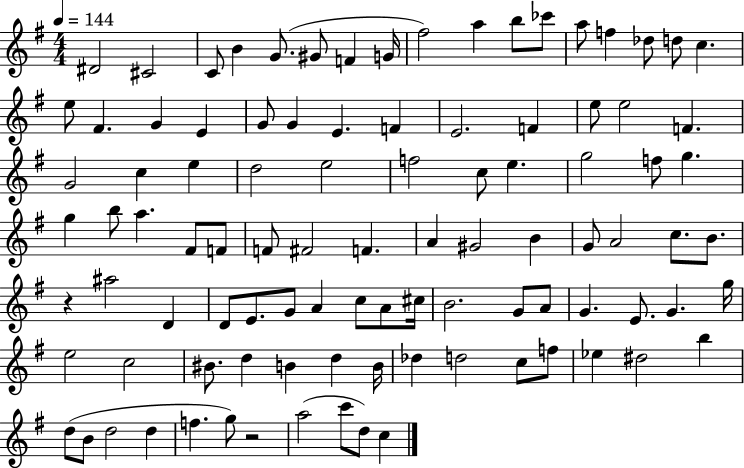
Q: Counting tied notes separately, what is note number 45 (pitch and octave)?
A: F#4